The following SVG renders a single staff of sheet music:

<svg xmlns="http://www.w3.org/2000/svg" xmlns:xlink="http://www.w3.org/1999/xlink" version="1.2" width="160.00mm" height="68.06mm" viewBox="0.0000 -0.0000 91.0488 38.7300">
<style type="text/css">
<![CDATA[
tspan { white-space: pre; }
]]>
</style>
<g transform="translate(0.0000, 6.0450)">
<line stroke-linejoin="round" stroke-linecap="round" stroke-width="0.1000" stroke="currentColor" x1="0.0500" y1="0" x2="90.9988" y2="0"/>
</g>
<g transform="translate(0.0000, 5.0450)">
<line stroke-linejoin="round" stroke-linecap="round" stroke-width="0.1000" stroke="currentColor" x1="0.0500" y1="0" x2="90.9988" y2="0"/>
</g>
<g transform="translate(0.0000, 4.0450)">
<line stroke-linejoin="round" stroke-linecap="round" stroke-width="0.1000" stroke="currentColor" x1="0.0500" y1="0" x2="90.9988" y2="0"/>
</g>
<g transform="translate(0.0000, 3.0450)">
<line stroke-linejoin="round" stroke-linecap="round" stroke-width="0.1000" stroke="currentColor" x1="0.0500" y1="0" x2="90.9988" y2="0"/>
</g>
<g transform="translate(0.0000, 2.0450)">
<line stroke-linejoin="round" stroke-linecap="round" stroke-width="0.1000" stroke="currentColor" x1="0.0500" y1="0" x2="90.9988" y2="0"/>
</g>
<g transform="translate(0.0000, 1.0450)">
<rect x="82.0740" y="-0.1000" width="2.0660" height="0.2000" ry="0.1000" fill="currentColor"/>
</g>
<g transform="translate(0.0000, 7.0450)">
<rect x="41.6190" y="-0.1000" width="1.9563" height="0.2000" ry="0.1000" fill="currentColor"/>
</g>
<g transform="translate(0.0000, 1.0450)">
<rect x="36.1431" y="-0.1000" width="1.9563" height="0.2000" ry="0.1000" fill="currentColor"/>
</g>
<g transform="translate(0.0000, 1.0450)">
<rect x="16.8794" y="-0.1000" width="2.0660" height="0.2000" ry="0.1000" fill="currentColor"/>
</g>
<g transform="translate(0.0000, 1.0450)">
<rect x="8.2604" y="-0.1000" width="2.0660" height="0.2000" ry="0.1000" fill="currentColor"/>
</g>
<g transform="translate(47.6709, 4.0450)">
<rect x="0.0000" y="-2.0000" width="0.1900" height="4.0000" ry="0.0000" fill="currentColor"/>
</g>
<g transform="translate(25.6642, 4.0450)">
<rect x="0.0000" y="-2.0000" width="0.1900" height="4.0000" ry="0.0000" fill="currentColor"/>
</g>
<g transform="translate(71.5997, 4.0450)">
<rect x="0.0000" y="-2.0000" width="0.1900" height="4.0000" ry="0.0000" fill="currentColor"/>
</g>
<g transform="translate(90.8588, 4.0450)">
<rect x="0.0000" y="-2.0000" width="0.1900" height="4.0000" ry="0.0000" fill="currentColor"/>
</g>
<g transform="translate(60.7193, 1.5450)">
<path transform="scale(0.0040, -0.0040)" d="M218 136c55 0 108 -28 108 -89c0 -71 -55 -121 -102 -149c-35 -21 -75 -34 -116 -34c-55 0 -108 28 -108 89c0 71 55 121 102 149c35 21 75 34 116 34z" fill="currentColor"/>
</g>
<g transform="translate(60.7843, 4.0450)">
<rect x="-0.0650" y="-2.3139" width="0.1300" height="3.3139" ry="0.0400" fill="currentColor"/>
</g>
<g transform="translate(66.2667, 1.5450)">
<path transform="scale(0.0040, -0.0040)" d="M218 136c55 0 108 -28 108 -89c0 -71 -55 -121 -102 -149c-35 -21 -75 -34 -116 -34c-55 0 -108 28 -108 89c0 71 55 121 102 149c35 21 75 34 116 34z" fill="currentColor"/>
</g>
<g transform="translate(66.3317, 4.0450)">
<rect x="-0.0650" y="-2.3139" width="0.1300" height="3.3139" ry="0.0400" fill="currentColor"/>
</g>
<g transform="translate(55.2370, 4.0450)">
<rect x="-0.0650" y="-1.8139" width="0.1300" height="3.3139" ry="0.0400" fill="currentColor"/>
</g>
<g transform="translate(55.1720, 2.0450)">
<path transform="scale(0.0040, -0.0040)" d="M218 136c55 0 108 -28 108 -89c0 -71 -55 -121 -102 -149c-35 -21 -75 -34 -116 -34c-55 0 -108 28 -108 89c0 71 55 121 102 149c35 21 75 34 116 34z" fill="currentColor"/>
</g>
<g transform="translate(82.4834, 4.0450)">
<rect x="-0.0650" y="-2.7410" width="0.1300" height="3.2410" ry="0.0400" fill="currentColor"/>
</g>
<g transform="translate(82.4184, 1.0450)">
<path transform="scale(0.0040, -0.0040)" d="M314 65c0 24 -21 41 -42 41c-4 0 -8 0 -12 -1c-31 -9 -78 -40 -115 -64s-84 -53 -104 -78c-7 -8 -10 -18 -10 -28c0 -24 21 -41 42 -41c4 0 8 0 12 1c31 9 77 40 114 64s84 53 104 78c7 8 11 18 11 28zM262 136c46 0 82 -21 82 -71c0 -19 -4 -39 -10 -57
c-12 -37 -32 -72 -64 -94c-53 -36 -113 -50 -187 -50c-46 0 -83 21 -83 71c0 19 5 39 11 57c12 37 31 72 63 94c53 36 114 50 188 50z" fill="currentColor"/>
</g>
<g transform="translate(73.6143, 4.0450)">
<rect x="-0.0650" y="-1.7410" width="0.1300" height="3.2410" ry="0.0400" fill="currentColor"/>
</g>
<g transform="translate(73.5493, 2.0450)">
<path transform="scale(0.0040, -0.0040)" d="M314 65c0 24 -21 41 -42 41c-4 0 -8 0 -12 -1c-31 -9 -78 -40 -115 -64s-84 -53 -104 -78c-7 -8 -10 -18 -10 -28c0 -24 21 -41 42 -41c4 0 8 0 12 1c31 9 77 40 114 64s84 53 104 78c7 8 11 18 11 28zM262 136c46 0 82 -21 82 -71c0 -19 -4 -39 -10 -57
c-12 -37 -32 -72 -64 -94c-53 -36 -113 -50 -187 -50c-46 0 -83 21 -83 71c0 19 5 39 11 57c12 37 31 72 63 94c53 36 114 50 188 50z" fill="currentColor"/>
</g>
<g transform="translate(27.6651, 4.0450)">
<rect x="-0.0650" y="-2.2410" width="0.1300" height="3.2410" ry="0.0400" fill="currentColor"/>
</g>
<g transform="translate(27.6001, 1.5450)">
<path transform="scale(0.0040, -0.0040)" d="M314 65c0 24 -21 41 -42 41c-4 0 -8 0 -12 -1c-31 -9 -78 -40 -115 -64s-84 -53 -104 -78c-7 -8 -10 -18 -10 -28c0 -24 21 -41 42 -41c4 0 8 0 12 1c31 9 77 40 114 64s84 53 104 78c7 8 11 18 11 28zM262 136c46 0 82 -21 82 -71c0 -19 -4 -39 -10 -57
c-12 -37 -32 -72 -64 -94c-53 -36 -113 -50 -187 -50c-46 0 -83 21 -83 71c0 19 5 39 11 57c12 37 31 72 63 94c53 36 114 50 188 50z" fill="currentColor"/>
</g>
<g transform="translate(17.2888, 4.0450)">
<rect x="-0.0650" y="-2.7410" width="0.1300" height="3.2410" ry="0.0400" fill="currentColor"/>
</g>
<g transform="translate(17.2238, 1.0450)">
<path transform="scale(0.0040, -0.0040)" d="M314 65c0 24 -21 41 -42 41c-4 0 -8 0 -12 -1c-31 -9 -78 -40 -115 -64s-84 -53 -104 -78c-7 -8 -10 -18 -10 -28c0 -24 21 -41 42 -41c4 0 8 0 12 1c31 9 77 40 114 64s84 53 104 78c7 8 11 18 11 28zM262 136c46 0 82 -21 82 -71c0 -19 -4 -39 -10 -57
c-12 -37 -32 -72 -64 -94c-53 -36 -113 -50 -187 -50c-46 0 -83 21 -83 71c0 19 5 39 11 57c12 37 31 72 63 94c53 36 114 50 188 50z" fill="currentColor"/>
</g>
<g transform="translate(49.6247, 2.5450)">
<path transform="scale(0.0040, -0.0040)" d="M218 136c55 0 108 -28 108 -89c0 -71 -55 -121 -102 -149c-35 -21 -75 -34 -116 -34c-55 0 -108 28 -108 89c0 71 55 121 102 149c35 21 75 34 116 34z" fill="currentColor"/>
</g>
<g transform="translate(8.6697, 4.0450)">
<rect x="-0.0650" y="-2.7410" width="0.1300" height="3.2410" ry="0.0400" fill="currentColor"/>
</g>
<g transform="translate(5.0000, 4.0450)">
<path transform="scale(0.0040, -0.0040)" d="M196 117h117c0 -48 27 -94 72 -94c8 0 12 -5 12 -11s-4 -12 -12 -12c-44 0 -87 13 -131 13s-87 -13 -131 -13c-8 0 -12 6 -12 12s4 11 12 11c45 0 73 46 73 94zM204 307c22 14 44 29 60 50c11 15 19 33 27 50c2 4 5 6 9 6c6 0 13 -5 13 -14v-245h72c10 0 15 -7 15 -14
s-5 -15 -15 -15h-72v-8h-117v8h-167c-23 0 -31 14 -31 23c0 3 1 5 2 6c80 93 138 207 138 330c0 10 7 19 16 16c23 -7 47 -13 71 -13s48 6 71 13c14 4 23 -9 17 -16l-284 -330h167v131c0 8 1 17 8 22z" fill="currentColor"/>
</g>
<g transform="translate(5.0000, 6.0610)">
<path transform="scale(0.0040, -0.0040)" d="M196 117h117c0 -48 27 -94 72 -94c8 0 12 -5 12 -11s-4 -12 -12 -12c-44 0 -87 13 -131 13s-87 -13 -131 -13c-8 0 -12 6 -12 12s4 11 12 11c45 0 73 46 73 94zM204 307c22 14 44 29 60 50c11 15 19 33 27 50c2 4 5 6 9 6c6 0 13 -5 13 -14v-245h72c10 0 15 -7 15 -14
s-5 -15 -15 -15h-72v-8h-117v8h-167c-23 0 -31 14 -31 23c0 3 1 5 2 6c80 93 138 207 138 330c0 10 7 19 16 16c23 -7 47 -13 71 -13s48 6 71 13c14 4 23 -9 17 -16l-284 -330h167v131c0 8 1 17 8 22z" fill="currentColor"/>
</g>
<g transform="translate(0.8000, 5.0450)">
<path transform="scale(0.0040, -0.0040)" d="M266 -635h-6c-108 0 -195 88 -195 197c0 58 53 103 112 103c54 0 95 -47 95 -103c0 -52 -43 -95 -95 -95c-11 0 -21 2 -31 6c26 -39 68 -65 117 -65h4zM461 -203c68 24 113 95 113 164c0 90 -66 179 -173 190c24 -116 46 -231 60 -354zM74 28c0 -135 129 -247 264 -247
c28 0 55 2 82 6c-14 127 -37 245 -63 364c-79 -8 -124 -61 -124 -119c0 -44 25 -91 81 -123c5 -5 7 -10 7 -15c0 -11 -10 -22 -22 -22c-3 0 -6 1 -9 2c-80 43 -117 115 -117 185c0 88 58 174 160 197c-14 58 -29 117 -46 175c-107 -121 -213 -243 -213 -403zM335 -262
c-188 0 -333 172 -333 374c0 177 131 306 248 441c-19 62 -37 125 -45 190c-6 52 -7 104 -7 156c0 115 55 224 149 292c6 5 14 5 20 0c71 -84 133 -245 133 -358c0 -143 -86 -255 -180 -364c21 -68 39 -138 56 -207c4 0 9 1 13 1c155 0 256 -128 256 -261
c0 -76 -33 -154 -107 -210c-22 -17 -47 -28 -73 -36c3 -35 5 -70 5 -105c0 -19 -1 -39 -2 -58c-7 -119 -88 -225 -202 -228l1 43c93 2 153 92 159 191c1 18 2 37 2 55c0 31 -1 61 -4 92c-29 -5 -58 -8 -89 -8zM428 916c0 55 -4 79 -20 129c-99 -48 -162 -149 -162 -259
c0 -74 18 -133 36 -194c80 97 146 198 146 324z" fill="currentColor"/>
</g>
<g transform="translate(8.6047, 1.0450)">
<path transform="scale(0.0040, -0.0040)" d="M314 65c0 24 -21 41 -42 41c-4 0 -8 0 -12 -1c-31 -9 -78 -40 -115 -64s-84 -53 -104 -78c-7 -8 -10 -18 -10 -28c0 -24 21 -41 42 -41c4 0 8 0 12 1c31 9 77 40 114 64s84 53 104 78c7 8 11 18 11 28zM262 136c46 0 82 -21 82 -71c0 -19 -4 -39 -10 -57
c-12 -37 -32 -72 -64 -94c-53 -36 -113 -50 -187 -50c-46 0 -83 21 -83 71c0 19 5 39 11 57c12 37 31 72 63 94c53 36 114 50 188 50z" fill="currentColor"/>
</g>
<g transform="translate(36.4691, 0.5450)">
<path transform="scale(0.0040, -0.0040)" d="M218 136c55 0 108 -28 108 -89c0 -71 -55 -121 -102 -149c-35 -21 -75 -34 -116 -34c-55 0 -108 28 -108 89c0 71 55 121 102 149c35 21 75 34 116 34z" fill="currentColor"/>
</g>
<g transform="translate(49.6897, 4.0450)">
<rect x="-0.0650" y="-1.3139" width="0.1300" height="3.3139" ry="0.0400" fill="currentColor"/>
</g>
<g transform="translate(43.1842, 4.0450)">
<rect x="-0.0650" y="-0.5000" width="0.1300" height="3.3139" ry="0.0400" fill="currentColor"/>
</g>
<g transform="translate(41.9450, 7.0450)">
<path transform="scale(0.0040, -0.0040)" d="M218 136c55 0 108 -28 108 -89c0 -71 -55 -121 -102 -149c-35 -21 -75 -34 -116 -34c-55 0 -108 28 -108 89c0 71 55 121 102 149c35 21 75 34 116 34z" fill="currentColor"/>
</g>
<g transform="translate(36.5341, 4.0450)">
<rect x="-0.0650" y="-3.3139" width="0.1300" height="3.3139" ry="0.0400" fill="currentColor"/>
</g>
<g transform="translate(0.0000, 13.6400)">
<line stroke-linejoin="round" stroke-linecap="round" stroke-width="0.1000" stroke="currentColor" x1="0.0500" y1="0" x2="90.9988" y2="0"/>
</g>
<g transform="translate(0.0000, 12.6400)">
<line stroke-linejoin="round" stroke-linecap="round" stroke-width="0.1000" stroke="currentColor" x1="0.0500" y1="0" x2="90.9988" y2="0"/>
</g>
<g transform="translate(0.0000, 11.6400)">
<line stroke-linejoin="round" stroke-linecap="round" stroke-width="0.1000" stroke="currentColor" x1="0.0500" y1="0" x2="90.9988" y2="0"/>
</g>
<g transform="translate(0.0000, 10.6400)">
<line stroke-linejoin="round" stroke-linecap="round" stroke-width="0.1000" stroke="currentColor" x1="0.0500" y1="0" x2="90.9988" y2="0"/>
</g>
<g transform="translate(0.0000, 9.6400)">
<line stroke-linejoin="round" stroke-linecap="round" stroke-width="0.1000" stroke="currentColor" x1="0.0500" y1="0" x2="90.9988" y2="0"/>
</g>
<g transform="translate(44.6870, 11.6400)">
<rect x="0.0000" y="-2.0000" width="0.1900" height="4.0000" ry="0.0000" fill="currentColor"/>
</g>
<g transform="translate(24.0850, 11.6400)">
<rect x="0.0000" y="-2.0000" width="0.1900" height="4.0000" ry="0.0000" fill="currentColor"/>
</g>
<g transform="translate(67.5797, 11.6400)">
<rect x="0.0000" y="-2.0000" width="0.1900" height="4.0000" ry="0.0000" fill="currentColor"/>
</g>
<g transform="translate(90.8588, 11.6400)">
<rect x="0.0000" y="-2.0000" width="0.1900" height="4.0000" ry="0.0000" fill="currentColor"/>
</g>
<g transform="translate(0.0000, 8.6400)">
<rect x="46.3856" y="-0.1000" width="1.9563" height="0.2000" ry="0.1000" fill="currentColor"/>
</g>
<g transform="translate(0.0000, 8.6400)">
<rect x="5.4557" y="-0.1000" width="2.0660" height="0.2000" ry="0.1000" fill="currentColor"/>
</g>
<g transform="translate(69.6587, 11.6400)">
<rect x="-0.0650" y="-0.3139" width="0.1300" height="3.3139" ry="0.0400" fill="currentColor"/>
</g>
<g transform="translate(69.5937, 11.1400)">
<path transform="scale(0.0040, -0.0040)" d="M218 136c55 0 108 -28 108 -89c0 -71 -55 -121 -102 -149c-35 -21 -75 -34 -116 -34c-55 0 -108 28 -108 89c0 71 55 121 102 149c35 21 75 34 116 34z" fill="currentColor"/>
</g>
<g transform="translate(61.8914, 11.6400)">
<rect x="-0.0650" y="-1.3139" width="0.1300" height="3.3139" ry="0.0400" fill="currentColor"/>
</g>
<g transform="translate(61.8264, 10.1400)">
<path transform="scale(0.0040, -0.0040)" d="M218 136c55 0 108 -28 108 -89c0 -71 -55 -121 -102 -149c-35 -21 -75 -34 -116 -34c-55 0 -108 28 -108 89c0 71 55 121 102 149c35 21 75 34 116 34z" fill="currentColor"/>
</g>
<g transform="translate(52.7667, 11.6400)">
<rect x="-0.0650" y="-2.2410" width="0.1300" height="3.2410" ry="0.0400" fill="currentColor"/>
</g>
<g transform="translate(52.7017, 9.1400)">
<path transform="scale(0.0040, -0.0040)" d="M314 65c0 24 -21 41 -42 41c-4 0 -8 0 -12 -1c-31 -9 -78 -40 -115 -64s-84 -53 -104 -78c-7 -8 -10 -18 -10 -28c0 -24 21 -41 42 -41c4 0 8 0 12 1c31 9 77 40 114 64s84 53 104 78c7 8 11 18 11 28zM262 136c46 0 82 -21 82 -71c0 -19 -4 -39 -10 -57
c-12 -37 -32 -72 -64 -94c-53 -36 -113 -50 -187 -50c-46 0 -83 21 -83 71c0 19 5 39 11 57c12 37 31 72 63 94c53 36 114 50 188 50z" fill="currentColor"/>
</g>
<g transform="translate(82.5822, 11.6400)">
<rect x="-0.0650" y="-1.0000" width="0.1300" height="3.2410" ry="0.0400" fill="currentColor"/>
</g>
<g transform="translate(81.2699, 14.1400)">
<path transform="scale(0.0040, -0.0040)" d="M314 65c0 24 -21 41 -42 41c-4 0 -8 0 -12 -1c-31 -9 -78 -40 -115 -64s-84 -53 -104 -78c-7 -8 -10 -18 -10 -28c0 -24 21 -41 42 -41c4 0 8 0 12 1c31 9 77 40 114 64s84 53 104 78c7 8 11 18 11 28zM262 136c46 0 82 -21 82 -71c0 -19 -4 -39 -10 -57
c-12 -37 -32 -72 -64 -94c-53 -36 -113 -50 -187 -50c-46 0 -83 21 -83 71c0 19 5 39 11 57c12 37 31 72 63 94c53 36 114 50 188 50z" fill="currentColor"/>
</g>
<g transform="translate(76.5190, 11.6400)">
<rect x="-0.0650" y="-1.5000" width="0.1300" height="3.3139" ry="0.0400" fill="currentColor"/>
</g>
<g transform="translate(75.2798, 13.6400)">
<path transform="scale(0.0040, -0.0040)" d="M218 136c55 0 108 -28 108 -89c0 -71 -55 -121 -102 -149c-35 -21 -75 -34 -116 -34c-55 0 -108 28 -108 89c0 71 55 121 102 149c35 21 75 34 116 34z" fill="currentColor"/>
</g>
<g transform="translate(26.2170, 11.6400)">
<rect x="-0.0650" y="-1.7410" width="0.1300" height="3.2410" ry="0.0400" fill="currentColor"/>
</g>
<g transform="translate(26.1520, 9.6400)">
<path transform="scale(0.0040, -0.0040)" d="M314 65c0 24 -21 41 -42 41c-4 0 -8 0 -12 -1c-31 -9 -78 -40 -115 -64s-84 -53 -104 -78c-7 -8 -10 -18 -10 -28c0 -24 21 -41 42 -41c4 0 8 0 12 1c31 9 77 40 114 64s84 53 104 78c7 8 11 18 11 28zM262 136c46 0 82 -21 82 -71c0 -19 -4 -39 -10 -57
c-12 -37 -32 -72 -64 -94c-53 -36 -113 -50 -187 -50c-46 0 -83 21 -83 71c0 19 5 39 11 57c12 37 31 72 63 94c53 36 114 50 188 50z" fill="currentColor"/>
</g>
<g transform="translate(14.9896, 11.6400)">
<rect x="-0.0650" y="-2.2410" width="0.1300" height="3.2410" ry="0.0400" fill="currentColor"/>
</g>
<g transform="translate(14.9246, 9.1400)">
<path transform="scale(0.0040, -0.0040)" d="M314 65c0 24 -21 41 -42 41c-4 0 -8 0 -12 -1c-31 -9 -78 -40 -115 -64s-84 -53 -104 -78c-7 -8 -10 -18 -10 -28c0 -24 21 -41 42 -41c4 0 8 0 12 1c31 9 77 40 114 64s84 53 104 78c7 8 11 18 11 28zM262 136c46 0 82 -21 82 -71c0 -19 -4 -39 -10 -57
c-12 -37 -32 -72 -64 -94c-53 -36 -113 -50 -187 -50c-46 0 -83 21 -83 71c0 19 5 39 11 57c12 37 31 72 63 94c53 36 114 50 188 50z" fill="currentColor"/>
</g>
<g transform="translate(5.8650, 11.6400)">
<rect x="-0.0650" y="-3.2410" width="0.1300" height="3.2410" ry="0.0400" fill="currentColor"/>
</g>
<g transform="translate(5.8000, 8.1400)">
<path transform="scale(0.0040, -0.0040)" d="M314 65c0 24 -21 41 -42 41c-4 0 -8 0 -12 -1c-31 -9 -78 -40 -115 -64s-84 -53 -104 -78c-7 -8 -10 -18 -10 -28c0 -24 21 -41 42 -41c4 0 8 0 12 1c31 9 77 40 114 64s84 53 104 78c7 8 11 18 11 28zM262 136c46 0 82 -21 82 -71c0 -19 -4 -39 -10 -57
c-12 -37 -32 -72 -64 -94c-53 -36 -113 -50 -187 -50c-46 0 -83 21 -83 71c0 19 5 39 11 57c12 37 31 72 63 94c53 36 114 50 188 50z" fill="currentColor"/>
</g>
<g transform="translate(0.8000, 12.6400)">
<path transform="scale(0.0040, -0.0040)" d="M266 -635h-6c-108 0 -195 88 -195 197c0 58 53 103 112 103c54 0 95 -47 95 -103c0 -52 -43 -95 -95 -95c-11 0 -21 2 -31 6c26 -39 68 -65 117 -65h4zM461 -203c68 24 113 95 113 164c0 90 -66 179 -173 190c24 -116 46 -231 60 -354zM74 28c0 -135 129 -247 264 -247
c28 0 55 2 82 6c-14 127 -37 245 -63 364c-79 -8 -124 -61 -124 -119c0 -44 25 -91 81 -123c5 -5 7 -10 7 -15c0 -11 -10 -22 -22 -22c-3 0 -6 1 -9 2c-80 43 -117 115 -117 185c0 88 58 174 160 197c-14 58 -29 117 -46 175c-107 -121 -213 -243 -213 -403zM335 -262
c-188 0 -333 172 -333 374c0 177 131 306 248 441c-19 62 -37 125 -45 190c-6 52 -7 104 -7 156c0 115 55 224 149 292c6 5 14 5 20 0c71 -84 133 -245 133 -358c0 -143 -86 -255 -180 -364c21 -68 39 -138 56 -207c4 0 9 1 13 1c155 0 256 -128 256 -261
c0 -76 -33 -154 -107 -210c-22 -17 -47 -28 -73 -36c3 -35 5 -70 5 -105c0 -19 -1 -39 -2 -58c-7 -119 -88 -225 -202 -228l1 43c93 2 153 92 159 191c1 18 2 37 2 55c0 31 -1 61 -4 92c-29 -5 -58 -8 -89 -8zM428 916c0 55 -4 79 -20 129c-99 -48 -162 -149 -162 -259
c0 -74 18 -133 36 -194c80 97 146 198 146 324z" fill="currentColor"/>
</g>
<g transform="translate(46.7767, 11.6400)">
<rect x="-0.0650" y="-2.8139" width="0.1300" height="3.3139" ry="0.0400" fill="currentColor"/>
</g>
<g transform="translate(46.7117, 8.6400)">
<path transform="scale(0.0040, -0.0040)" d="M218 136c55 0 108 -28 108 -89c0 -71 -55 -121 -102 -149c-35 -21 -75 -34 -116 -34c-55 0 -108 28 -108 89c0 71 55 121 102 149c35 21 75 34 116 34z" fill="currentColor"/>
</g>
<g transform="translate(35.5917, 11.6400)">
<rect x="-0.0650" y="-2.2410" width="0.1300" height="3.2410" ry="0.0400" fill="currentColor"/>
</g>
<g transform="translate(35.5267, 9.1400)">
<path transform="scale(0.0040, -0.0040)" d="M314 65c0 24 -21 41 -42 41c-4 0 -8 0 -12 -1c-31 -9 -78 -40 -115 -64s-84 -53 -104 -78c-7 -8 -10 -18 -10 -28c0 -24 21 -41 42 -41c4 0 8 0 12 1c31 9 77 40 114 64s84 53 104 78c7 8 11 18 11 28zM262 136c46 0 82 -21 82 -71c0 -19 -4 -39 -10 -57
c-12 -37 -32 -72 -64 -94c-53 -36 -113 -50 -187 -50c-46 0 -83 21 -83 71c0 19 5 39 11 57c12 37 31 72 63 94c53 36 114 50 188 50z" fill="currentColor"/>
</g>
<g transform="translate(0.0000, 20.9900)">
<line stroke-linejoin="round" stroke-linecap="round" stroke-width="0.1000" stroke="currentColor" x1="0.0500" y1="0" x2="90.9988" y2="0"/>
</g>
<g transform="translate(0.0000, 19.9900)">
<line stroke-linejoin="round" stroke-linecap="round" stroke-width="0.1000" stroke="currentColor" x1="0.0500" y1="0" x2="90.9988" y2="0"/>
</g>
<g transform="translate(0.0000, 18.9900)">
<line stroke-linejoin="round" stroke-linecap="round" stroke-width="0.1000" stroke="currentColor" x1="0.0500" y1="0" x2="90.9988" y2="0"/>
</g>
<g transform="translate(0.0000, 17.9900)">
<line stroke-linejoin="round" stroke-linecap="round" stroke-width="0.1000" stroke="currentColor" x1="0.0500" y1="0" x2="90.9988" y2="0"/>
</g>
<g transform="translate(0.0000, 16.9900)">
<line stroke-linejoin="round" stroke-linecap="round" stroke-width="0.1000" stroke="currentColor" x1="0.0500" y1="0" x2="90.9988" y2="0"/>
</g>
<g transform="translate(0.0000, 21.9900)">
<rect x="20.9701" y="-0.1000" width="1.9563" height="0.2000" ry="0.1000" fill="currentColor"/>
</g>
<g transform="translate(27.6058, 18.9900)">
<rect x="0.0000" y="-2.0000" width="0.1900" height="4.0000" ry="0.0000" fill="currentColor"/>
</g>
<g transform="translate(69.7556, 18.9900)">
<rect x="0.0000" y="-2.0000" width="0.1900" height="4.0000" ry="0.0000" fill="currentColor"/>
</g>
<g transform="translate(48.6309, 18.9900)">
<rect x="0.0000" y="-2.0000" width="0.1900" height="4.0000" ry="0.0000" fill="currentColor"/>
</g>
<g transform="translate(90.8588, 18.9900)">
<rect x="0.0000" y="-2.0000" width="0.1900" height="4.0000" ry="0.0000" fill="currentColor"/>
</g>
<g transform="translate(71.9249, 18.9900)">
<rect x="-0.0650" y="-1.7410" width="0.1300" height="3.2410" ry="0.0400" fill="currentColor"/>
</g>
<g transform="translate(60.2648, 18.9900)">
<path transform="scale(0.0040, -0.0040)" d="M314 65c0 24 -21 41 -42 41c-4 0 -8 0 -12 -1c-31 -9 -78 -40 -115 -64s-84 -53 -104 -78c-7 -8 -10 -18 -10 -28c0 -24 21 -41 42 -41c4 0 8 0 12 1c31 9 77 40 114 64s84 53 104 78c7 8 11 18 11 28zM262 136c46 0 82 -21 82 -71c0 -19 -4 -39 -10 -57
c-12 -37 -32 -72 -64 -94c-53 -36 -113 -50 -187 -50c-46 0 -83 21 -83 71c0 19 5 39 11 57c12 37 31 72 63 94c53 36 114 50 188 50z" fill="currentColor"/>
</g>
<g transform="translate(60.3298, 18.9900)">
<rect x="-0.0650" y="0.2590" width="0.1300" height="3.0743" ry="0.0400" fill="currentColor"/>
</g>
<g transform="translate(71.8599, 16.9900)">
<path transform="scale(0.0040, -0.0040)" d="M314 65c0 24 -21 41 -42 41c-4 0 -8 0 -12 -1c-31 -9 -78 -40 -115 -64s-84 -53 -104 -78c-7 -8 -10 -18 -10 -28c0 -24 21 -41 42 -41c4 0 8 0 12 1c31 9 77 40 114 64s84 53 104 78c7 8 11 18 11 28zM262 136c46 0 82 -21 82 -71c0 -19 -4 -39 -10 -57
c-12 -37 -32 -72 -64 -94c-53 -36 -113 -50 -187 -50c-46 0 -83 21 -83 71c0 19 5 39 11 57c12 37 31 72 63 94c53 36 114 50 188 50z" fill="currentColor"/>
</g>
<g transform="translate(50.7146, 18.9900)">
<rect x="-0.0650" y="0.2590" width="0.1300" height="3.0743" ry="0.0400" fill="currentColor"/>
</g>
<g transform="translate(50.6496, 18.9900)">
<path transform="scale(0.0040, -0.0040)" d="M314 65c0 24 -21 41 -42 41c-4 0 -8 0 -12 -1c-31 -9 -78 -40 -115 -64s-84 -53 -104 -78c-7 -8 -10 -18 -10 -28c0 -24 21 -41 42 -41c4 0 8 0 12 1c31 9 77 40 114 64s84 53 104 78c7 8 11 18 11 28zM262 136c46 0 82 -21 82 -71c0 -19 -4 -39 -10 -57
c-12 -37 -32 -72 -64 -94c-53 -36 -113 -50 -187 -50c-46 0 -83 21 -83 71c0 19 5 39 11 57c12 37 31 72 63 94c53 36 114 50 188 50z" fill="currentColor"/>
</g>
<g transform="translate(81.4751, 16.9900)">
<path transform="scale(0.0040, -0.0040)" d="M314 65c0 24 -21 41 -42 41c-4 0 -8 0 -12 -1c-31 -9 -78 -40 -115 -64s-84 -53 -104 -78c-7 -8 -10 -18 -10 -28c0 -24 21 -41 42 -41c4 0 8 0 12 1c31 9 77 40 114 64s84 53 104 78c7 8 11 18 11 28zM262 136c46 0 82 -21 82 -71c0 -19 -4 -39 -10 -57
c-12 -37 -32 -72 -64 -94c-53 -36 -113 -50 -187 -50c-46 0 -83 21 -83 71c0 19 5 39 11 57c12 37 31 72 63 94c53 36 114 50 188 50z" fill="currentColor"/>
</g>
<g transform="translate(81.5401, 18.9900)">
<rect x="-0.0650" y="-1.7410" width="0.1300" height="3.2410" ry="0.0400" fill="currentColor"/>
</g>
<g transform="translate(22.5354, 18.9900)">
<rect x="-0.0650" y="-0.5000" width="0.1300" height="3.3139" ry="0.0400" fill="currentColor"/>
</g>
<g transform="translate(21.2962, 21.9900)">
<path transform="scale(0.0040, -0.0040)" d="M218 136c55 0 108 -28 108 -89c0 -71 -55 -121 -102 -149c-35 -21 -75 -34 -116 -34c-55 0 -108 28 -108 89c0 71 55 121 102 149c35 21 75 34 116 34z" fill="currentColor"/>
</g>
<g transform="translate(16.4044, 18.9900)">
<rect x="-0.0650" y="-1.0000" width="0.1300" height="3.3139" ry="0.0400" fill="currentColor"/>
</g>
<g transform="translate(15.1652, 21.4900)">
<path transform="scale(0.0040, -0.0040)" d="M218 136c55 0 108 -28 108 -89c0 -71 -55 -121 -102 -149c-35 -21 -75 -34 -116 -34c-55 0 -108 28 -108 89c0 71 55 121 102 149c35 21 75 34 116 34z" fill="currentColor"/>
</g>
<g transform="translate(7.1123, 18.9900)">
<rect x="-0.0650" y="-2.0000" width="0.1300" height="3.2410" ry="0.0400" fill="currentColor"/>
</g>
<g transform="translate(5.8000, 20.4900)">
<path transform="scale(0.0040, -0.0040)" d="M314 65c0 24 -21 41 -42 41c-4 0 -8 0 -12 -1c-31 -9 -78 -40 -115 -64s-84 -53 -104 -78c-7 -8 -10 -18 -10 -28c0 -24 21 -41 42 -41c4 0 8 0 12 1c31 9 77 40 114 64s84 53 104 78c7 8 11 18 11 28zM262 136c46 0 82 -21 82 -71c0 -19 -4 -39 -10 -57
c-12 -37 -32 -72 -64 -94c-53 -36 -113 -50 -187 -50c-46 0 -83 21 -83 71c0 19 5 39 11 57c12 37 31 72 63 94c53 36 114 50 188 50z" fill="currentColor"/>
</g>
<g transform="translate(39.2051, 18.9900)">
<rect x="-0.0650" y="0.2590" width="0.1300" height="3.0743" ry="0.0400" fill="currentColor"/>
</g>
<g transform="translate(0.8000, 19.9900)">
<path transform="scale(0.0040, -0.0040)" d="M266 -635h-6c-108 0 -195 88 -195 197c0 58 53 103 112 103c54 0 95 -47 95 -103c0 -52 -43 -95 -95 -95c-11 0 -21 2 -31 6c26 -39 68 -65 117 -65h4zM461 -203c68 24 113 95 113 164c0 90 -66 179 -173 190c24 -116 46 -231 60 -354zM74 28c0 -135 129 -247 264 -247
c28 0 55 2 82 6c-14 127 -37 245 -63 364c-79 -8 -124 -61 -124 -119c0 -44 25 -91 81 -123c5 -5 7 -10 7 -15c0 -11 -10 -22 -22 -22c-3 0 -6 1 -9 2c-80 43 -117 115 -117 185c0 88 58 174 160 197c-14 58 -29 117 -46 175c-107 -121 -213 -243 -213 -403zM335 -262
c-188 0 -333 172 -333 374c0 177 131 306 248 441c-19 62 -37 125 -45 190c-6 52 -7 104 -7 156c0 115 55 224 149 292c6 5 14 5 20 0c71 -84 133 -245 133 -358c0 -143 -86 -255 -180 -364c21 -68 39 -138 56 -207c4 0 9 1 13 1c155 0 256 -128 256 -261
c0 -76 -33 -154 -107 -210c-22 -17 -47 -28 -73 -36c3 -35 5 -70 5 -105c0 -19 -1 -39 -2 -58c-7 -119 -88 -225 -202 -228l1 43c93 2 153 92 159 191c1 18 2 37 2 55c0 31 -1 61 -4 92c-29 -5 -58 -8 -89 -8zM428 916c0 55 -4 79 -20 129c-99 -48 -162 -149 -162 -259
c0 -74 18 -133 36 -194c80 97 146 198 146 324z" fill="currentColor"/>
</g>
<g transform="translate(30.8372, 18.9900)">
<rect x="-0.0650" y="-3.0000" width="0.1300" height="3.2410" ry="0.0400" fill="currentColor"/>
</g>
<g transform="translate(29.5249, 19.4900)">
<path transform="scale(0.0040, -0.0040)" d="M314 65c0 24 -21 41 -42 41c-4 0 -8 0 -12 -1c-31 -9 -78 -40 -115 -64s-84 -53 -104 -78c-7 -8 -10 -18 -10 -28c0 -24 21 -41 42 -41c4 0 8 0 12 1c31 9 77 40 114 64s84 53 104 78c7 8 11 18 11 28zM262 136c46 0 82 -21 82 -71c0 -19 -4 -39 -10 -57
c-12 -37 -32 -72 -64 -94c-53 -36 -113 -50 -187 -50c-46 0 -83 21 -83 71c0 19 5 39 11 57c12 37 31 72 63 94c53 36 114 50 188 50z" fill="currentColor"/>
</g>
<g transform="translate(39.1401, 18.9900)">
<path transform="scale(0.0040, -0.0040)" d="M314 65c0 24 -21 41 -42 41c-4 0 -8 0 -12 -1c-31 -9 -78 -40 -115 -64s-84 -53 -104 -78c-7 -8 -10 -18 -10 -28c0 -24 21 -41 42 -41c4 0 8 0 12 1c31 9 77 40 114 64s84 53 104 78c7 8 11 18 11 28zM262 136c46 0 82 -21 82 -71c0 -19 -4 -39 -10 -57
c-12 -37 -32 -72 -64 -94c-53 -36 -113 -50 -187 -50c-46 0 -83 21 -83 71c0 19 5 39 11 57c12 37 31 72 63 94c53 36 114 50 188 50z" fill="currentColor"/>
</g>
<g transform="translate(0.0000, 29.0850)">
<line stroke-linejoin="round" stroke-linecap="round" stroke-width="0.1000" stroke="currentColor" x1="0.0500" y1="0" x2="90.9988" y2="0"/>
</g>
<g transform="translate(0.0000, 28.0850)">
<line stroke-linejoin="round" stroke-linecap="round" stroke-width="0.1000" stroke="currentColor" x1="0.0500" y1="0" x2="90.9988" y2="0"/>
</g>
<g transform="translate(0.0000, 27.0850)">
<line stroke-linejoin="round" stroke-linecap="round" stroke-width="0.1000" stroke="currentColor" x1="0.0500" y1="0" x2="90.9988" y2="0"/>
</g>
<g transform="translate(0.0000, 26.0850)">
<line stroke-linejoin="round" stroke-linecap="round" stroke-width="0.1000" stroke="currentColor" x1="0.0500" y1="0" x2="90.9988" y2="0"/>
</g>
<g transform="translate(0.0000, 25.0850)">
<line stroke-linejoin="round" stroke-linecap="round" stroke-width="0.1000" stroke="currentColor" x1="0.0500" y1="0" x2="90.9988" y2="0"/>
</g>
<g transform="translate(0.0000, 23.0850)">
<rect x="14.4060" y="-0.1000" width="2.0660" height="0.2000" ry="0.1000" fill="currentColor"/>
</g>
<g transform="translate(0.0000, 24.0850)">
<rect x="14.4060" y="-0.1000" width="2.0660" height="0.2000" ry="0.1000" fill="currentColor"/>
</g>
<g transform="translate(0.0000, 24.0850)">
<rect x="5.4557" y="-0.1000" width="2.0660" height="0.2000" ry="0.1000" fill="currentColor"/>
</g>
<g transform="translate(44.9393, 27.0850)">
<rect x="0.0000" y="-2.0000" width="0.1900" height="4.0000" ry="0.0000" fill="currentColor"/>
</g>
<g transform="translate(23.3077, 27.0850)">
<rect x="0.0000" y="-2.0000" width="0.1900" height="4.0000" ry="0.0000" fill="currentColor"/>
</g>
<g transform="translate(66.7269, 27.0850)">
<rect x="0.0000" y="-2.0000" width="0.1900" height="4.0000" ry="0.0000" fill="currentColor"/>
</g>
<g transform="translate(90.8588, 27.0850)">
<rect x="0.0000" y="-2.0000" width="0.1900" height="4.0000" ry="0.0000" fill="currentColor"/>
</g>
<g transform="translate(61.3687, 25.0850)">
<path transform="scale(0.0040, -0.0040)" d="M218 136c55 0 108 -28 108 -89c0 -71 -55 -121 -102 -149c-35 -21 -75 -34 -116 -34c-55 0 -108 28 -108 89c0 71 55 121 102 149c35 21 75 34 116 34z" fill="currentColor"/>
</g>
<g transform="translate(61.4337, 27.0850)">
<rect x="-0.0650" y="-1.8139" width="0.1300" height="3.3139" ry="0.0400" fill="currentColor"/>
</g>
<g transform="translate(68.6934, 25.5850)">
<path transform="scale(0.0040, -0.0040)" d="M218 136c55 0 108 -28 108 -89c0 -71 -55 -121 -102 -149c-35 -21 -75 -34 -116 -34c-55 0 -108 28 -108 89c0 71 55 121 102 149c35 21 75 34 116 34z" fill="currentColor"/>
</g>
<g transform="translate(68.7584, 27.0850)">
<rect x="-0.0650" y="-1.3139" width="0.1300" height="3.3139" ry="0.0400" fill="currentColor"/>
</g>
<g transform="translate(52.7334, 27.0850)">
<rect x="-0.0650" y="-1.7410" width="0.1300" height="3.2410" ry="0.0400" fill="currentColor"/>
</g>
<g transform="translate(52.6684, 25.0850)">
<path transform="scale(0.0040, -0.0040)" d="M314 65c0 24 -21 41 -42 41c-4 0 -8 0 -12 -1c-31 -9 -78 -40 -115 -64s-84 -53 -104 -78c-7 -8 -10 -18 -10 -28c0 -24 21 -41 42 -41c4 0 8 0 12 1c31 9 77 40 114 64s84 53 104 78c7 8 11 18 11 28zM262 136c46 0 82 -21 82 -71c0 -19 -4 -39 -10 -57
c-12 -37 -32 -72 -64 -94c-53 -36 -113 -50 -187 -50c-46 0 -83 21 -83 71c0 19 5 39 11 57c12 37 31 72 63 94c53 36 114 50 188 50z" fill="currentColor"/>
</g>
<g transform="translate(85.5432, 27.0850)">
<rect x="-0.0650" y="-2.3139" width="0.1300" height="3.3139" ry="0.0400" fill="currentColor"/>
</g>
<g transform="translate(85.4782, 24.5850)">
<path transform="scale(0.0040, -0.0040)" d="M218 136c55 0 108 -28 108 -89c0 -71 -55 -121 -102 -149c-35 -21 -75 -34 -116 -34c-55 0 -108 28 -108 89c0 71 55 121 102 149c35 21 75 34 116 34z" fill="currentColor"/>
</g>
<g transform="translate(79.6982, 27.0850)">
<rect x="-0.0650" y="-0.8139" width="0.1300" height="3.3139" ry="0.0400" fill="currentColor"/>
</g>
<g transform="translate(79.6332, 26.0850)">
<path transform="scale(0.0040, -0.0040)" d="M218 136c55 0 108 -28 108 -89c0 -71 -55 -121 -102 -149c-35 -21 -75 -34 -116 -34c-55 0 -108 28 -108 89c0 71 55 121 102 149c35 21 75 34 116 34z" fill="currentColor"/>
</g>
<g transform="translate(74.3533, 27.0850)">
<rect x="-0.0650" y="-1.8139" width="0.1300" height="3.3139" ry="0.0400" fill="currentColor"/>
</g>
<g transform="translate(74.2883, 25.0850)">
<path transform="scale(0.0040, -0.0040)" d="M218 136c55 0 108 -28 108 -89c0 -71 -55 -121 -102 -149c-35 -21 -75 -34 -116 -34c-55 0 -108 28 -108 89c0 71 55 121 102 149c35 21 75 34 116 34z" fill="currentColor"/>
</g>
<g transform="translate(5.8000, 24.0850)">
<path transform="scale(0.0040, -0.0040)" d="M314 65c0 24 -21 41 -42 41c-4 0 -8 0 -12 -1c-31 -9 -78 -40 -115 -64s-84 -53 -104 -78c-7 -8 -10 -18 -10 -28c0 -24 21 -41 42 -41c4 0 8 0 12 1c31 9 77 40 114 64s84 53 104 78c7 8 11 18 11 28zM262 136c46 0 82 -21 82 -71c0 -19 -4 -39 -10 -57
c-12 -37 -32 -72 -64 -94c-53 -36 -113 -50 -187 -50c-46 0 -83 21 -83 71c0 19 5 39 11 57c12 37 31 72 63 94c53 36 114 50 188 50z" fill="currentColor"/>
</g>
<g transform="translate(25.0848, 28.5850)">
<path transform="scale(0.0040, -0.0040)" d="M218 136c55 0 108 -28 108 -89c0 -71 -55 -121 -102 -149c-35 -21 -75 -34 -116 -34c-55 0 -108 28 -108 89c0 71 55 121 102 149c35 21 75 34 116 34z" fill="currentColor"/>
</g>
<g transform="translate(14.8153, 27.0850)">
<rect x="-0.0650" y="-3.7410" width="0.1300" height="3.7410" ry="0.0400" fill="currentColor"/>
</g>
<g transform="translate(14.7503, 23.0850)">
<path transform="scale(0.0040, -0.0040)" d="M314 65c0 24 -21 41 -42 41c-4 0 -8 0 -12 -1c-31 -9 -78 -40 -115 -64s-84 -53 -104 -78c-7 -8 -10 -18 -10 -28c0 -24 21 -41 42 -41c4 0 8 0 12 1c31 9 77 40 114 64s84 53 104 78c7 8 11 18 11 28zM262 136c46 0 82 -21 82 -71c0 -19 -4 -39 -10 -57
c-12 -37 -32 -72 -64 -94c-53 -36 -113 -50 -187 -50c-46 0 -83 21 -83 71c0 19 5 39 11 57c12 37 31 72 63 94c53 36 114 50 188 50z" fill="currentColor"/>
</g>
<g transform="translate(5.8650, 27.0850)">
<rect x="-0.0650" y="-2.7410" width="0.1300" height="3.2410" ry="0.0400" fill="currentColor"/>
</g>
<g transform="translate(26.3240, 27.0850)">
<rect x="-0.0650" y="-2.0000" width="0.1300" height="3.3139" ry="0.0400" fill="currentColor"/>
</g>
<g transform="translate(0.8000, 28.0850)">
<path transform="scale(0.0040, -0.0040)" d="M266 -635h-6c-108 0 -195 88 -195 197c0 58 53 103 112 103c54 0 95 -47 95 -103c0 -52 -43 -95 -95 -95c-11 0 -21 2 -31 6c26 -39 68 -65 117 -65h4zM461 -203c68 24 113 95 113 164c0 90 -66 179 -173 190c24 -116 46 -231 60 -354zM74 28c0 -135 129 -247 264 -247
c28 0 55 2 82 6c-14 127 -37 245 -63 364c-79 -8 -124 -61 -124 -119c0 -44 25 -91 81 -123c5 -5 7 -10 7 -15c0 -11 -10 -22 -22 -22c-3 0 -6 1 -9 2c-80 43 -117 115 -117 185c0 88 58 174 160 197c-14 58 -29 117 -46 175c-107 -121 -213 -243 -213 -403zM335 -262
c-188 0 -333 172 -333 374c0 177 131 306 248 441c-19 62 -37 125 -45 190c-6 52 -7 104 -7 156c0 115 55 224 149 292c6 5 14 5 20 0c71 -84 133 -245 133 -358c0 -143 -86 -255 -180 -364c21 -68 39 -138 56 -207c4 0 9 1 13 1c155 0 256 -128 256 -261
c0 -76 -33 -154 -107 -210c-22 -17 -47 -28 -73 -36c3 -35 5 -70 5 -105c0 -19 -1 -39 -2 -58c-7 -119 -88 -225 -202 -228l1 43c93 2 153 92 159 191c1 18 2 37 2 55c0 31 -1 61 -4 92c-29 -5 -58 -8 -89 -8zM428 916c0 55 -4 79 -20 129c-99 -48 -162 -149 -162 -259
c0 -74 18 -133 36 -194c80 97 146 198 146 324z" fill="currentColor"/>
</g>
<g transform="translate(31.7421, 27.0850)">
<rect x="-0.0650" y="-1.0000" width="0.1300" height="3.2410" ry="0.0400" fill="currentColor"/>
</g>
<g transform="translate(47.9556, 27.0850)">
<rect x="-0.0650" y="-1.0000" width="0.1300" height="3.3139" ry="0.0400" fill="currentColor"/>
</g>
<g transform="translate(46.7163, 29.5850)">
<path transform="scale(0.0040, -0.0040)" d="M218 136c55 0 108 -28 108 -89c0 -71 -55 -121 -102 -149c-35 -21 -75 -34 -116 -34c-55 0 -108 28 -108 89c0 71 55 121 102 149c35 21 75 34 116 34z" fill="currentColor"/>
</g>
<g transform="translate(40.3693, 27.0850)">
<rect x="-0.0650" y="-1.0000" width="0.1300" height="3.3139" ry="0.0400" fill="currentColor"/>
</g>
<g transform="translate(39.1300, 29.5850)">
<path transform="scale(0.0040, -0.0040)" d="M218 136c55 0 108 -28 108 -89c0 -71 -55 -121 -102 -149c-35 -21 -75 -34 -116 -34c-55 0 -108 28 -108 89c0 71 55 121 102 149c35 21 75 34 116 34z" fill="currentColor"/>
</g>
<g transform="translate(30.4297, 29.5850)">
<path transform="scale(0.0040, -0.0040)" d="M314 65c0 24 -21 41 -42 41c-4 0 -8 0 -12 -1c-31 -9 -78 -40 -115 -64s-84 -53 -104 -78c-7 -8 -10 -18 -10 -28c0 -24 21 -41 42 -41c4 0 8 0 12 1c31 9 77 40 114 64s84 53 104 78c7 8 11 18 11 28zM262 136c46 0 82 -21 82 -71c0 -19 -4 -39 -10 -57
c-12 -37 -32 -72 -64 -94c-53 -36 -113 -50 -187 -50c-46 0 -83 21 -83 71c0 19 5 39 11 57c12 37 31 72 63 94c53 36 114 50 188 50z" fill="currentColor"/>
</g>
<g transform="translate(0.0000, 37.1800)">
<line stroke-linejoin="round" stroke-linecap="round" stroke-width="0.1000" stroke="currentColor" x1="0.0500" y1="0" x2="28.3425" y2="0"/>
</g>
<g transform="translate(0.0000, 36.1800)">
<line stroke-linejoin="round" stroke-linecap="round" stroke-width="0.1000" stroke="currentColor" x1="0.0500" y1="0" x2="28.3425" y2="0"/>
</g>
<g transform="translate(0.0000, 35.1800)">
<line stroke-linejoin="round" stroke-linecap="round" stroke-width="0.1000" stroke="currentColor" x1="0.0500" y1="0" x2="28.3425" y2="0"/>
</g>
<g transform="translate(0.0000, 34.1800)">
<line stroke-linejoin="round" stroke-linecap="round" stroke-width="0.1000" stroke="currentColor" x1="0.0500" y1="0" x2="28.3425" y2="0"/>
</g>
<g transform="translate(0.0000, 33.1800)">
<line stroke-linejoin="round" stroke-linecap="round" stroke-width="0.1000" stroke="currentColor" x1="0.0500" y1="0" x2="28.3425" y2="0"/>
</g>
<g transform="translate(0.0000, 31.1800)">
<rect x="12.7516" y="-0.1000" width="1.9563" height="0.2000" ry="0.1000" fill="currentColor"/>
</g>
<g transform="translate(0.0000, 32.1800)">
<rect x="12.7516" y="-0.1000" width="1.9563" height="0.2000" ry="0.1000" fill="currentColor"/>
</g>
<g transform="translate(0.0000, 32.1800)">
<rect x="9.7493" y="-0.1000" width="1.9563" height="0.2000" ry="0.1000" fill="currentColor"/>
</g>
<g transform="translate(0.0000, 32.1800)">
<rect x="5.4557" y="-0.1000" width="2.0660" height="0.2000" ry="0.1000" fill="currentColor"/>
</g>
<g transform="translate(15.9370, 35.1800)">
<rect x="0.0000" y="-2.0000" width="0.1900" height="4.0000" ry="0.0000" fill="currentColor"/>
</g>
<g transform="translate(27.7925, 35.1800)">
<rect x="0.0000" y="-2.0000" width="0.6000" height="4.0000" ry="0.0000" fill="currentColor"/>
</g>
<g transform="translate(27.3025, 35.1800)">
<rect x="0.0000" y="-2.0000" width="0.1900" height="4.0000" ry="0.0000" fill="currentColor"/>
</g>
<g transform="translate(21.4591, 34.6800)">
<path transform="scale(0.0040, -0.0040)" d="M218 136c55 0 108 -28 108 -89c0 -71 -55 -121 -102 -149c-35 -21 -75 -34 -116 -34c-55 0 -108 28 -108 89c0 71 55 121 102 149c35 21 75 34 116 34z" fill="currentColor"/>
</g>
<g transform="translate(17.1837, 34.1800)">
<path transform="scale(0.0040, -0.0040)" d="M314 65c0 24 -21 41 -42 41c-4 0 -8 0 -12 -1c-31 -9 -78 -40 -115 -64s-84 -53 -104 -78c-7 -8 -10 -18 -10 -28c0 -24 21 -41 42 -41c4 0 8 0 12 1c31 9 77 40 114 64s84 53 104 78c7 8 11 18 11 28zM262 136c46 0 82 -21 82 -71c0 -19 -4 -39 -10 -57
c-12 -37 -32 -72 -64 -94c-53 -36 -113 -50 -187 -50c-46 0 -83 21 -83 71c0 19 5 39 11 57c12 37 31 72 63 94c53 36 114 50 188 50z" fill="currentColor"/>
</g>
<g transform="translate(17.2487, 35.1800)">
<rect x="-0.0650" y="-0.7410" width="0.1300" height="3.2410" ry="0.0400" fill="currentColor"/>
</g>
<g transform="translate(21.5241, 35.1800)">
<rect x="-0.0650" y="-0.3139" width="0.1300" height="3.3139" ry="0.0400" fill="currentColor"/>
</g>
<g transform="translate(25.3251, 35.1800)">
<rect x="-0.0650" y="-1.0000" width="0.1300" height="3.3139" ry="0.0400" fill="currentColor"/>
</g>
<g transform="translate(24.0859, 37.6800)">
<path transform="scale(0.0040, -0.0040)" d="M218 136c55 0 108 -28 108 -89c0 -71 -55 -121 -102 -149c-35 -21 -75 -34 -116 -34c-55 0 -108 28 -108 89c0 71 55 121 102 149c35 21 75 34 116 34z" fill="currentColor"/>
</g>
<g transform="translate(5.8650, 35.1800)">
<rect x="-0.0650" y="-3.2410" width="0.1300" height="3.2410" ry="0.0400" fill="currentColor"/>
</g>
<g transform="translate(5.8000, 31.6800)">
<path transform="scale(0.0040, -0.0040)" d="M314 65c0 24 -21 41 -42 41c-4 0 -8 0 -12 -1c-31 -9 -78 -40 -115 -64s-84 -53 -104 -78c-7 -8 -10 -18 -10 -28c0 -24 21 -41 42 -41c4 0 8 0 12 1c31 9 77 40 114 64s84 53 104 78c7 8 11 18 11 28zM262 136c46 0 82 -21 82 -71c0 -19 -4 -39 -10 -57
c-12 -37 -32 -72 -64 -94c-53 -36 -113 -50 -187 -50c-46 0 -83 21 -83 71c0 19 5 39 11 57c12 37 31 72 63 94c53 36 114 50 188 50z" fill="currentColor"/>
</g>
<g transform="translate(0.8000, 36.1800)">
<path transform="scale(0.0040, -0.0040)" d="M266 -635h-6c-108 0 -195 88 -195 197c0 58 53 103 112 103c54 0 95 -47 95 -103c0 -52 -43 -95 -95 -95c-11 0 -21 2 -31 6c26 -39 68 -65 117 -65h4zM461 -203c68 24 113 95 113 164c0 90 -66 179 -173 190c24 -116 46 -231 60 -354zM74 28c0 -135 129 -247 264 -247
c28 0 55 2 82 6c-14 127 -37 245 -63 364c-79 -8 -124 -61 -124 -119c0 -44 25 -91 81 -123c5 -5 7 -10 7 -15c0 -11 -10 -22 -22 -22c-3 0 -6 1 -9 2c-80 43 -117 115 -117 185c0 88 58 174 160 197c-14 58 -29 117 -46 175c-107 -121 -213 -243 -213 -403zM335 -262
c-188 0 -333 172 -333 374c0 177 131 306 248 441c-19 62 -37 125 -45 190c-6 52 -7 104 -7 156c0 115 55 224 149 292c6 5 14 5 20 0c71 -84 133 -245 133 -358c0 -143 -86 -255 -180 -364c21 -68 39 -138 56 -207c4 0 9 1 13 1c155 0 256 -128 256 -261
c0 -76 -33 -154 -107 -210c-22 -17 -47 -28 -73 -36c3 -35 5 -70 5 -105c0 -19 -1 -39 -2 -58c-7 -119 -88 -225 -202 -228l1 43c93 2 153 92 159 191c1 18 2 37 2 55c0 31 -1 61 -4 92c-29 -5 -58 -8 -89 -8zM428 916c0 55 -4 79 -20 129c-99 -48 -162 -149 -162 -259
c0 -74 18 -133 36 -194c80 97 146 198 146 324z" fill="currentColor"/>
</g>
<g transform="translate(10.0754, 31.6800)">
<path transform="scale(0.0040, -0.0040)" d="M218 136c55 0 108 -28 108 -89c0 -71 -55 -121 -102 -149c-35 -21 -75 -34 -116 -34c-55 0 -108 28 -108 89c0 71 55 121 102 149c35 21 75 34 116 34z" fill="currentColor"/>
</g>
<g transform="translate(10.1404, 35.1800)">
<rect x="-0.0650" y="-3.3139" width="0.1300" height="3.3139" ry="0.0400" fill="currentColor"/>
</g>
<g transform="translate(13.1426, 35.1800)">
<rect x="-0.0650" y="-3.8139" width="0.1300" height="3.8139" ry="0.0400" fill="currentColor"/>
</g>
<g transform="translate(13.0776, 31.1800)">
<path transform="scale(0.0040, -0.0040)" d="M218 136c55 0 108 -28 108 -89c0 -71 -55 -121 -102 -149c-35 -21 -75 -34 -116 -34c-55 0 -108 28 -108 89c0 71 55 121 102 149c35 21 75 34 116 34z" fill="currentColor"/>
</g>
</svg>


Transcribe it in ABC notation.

X:1
T:
M:4/4
L:1/8
K:C
a4 a4 | g4 b2 C2 | e2 f2 g2 g2 | f4 a4 |
b4 g4 | f4 g4 | a2 g4 e2 | c2 E2 D4 |
F4 D2 C2 | A4 B4 | B4 B4 | f4 f4 |
a4 c'4 | F2 D4 D2 | D2 f4 f2 | e2 f2 d2 g2 |
b4 b2 c'2 | d4 c2 D2 |]